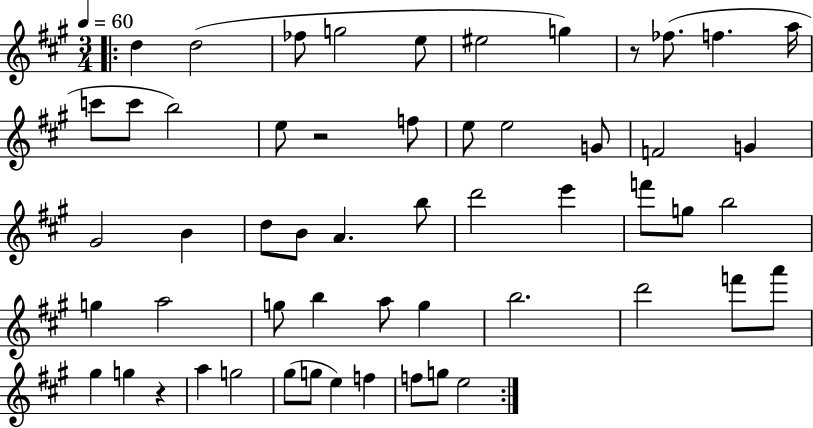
X:1
T:
M:3/4
L:1/8
Q:1/4=60
K:A
|: d2 (d4 | _f =g4 e | ^e4 =g2) | z (_f3/2 =f3 a/2 |
=c' =c' b4) | e z4 =f | e e4 =G | =F4 =G2 |
G4 B2 | d B A3 b | d'4 e'2 | =f' =g b4 |
=g2 a4 | =g b2 a =g2 | b6 | d'4 =f' a' |
g2 =g2 z2 | a2 =g4 | (g =g e2) =f2 | =f =g e4 :|